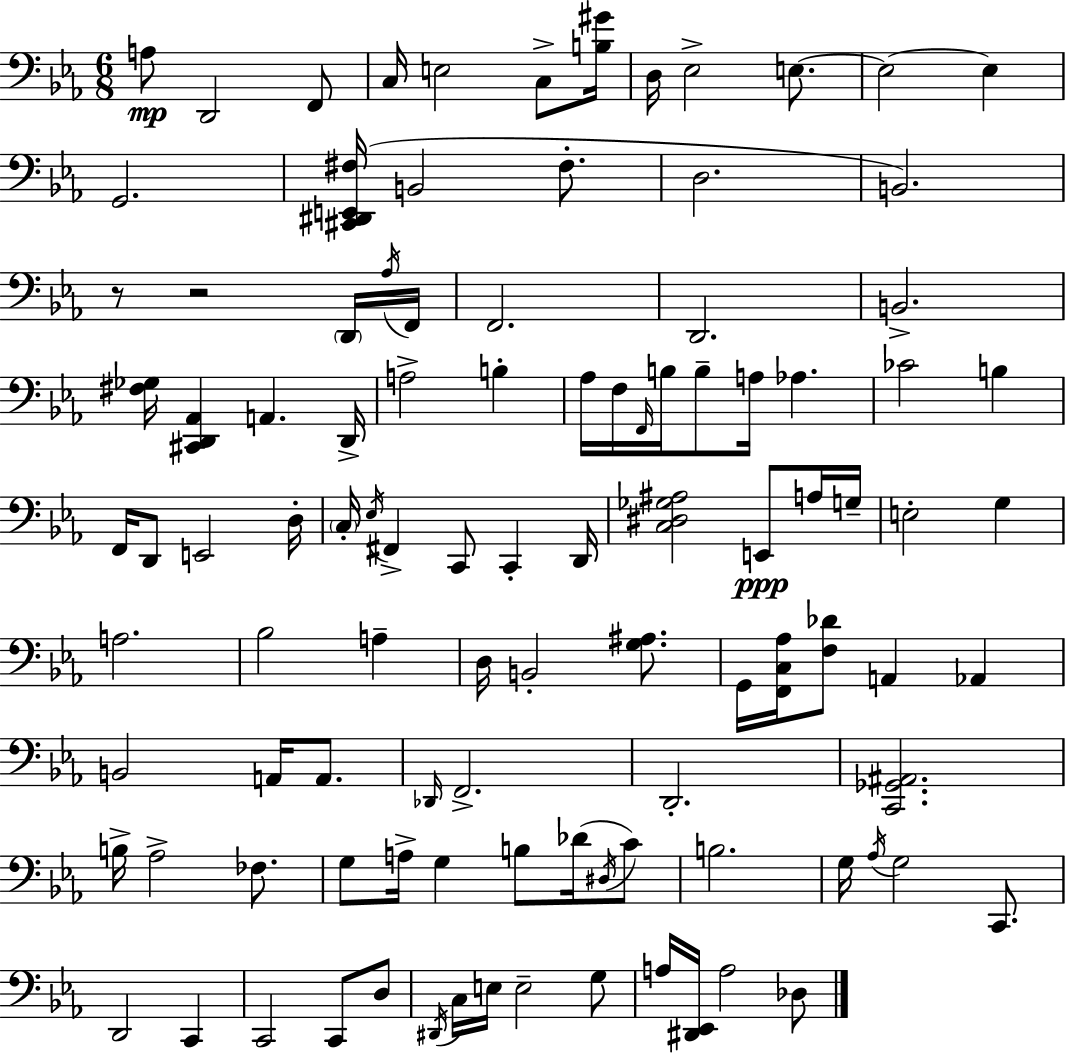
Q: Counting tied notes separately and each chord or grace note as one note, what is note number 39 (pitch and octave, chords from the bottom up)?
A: B3